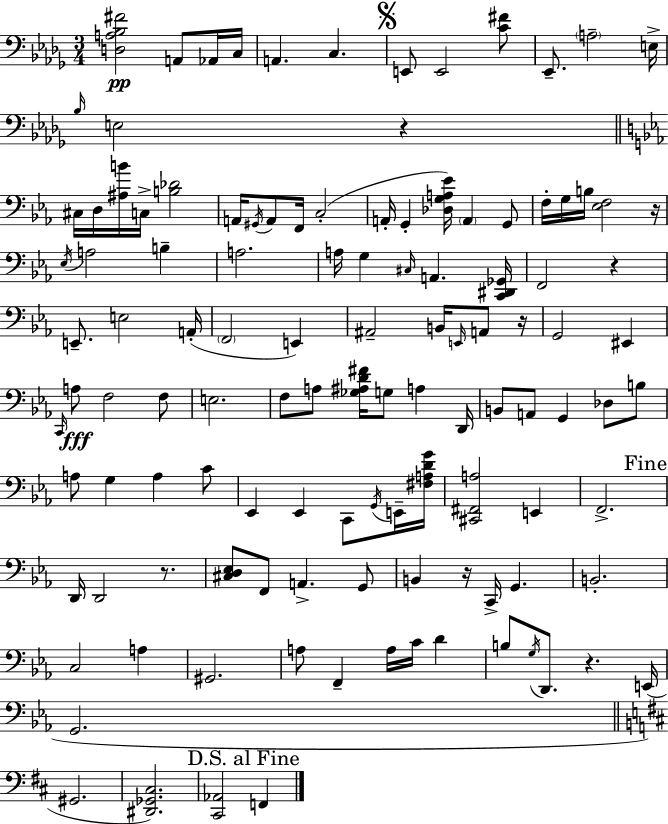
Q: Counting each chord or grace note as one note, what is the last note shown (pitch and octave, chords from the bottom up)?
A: F2